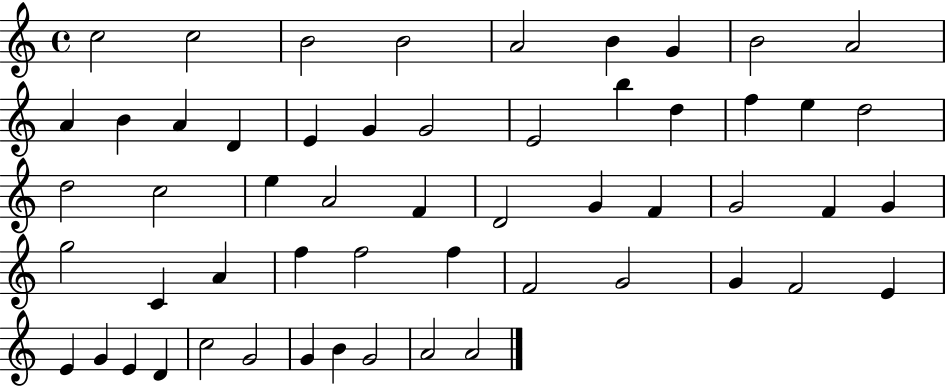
{
  \clef treble
  \time 4/4
  \defaultTimeSignature
  \key c \major
  c''2 c''2 | b'2 b'2 | a'2 b'4 g'4 | b'2 a'2 | \break a'4 b'4 a'4 d'4 | e'4 g'4 g'2 | e'2 b''4 d''4 | f''4 e''4 d''2 | \break d''2 c''2 | e''4 a'2 f'4 | d'2 g'4 f'4 | g'2 f'4 g'4 | \break g''2 c'4 a'4 | f''4 f''2 f''4 | f'2 g'2 | g'4 f'2 e'4 | \break e'4 g'4 e'4 d'4 | c''2 g'2 | g'4 b'4 g'2 | a'2 a'2 | \break \bar "|."
}